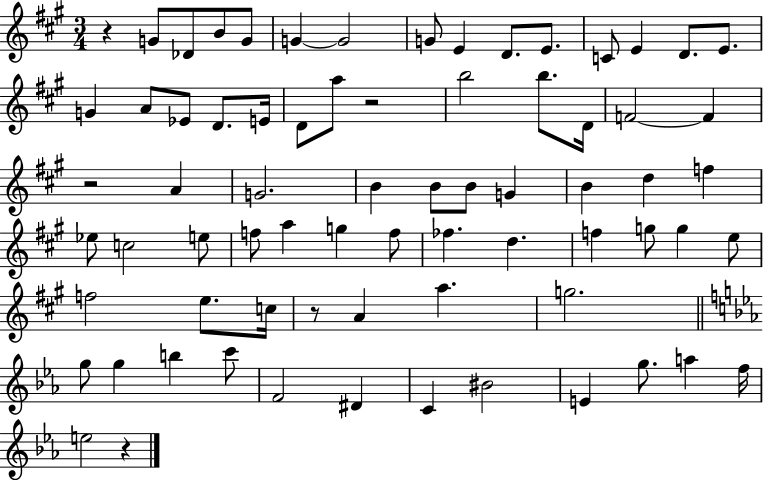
X:1
T:
M:3/4
L:1/8
K:A
z2 =G _D B =G | =G2- =G4 | =G E2 D3/2 E3/2 | =C E2 D3/2 E3/2 |
=G2 A _E D3/2 =E/2 | D a z4 | b4 b3/2 D/2 | =F4- =F2 |
z4 A2 | =G6 | B2 B B =G2 | B2 d2 =f2 |
_e =c4 =e | =f a2 =g2 =f | _f3 d3 | =f2 =g =g2 e |
=f4 e3/2 =c/2 | z A2 a3 | =g6 ||
K:Cm
g g2 =b2 c' | F4 ^D2 | C2 ^B4 | =E2 g3/2 =a2 f/2 |
=e4 z2 |]